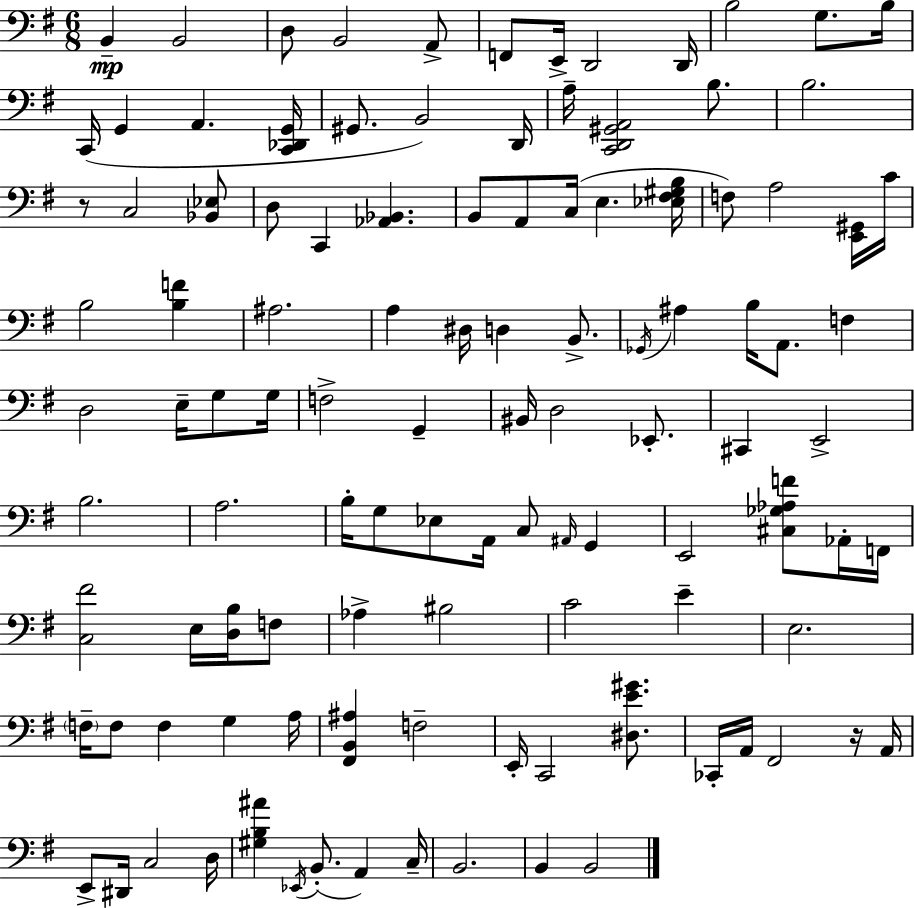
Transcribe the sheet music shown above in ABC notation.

X:1
T:
M:6/8
L:1/8
K:G clef=bass
!mp!!tenuto!B,,2 B,,4 | D, B,,4 !accent!A,, | =F,, !accent!E,,/2 D,,4 D,,/2 | B,4 G,3/2 B,/2 |
(C,,/2 G,,2 A,,3 [C,,_D,,G,,]/2 | ^G,,3/2 B,,4) D,,/2 | !tenuto!A,/2 [C,,D,,^G,,A,,]4 B,3/2 | B,6 |
z C,4 [_B,,_E,] | D, C,,2 [_A,,_B,,]3 | B,, A,, (C,/2 E,3 [_E,F,^G,B,]/2 | =F,) A,4 [E,,^G,,]/2 C/2 |
B,4 [B,=F]2 | ^A,6 | A,2 ^D,/2 =D,2 !accent!B,,3/2 | {/_G,,/2} ^A,2 B,/2 =A,,3/2 =F,2 |
D,4 !tenuto!E,/2 G, G,/2 | !accent!=F,4 !tenuto!G,,2 | ^B,,/2 D,4 ._E,,3/2 | ^C,,2 !accent!E,,4 |
B,6 | A,6 | .B,/2 G, _E, A,,/2 C, {^A,,/2} G,,2 | E,,4 [^C,_G,_A,=F] ._A,,/2 =F,,/2 |
[C,F]4 E,/2 [D,B,]/2 =F, | !accent!_A,2 ^B,4 | C4 !tenuto!E2 | E,6 |
!tenuto!=F,/2 =F, =F,2 G,2 A,/2 | [F,,B,,^A,]2 !tenuto!=F,4 | .E,,/2 C,,4 [^D,E^G]3/2 | ._C,,/2 A,,/2 F,,4 z/2 A,,/2 |
!accent!E,, ^D,,/2 C,4 =D,/2 | [^G,B,^A]2 {/_E,,/2} (.B,,3/2 =A,,2) !tenuto!C,/2 | B,,6 | B,,2 B,,4 |]